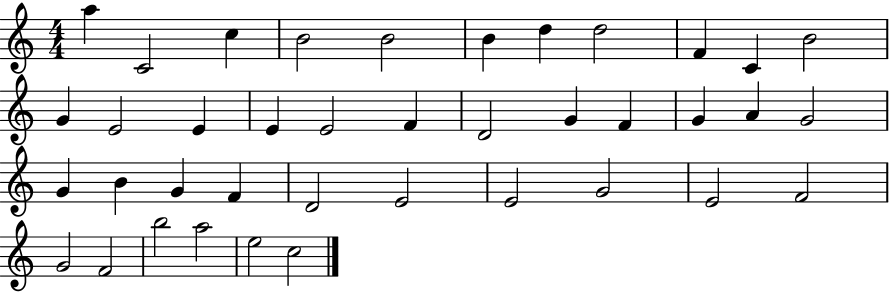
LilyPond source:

{
  \clef treble
  \numericTimeSignature
  \time 4/4
  \key c \major
  a''4 c'2 c''4 | b'2 b'2 | b'4 d''4 d''2 | f'4 c'4 b'2 | \break g'4 e'2 e'4 | e'4 e'2 f'4 | d'2 g'4 f'4 | g'4 a'4 g'2 | \break g'4 b'4 g'4 f'4 | d'2 e'2 | e'2 g'2 | e'2 f'2 | \break g'2 f'2 | b''2 a''2 | e''2 c''2 | \bar "|."
}